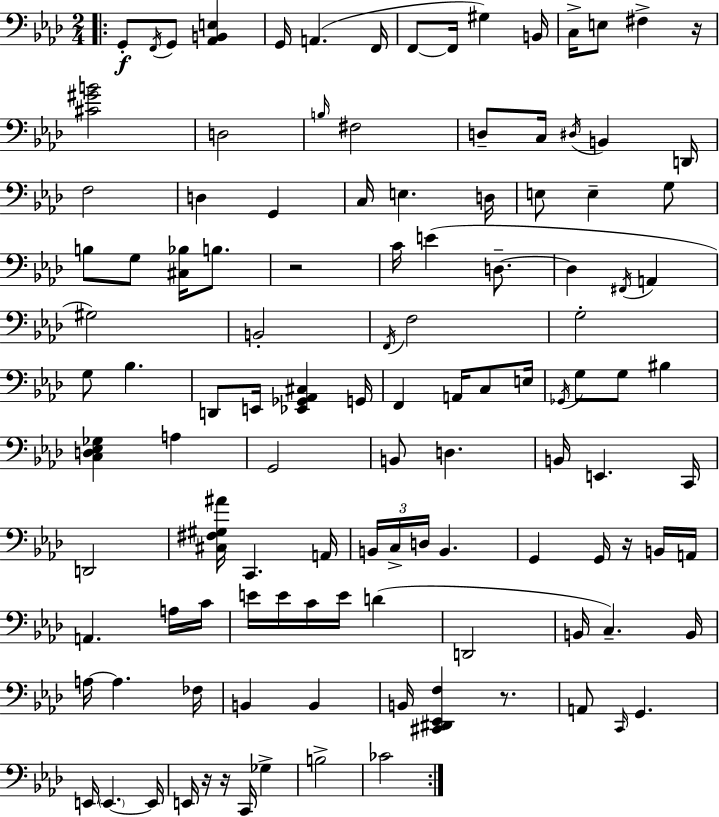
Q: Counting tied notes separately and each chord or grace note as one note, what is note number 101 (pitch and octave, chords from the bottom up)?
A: A2